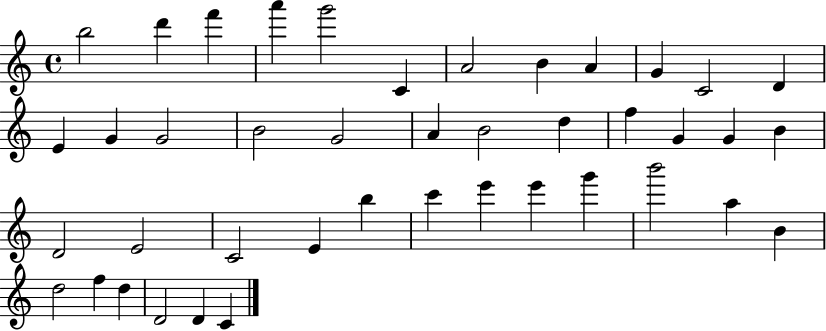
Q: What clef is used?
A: treble